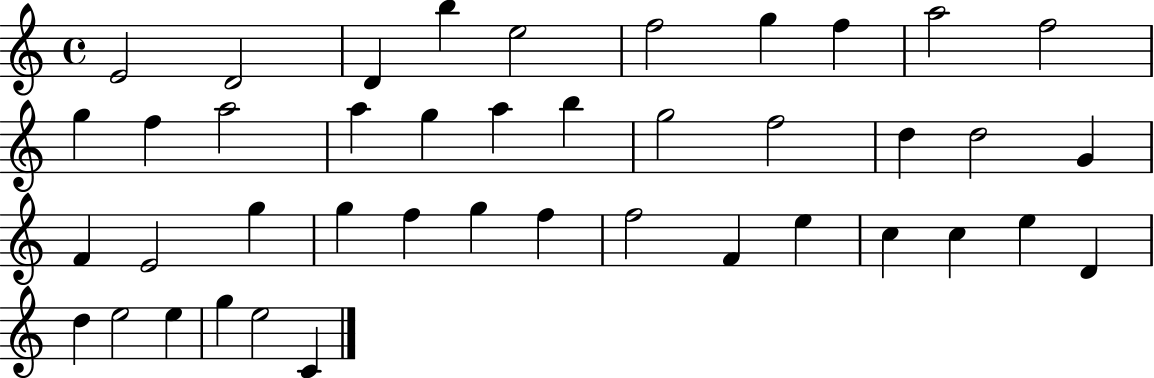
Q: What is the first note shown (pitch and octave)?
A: E4